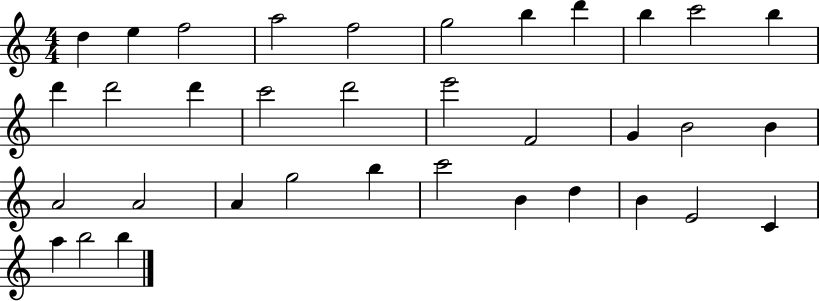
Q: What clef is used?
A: treble